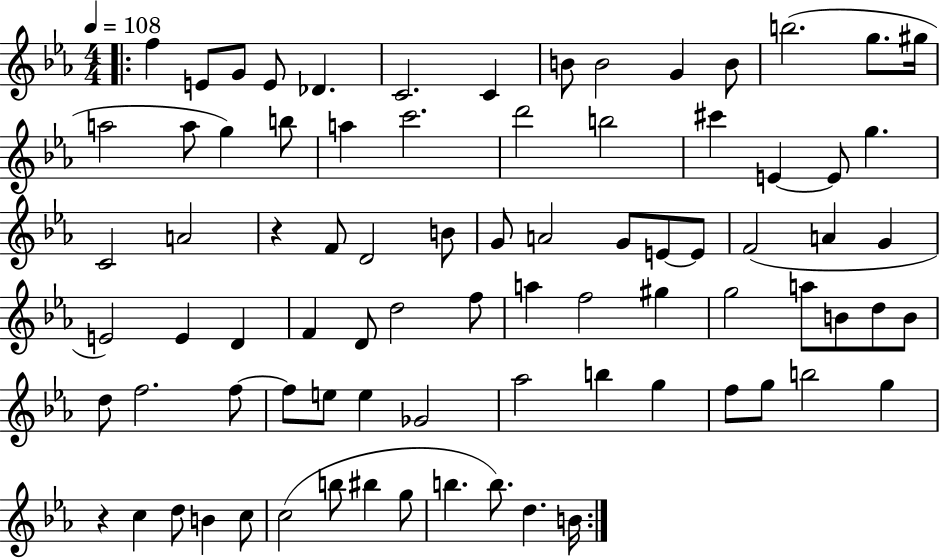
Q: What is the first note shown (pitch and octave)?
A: F5